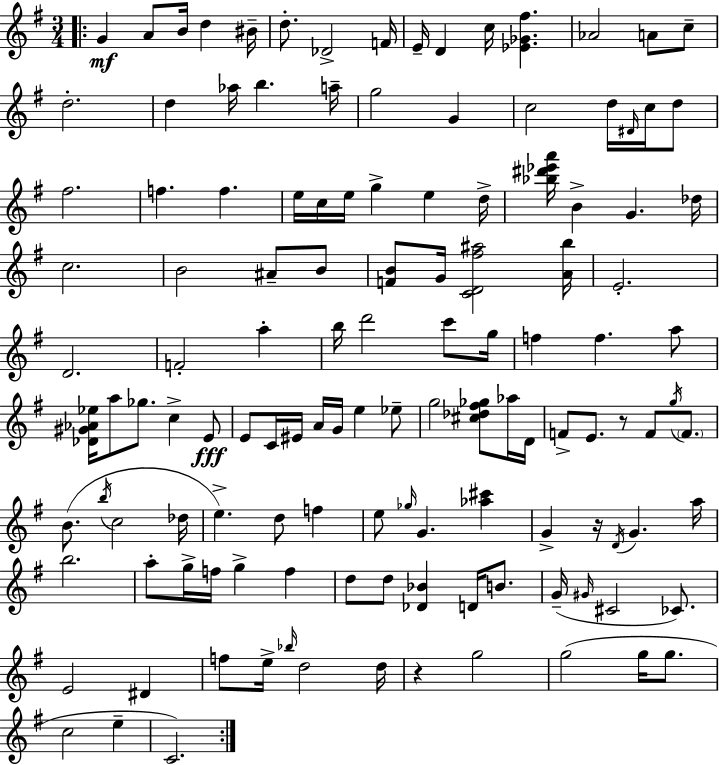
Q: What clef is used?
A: treble